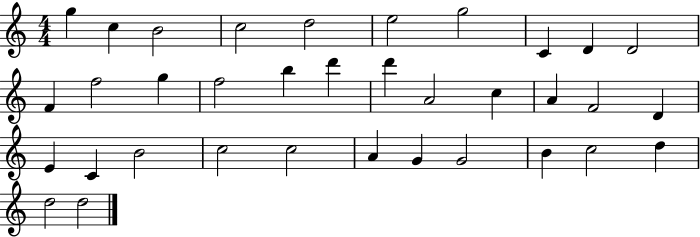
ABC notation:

X:1
T:
M:4/4
L:1/8
K:C
g2 c2 B4 | c4 d4 | e4 g4 | C2 D2 D4 |
F2 f4 g2 | f4 b2 d'2 | d'2 A4 c2 | A2 F4 D2 |
E2 C2 B4 | c4 c4 | A2 G2 G4 | B2 c4 d2 |
d4 d4 |]